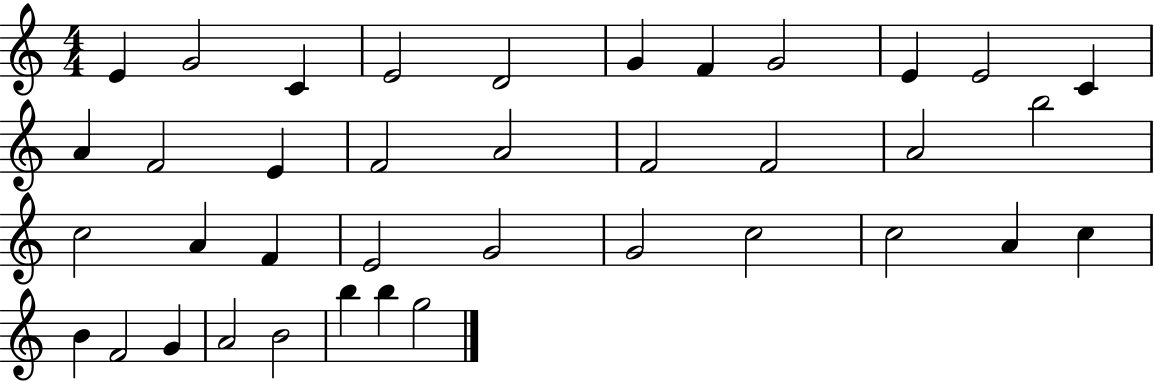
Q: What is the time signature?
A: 4/4